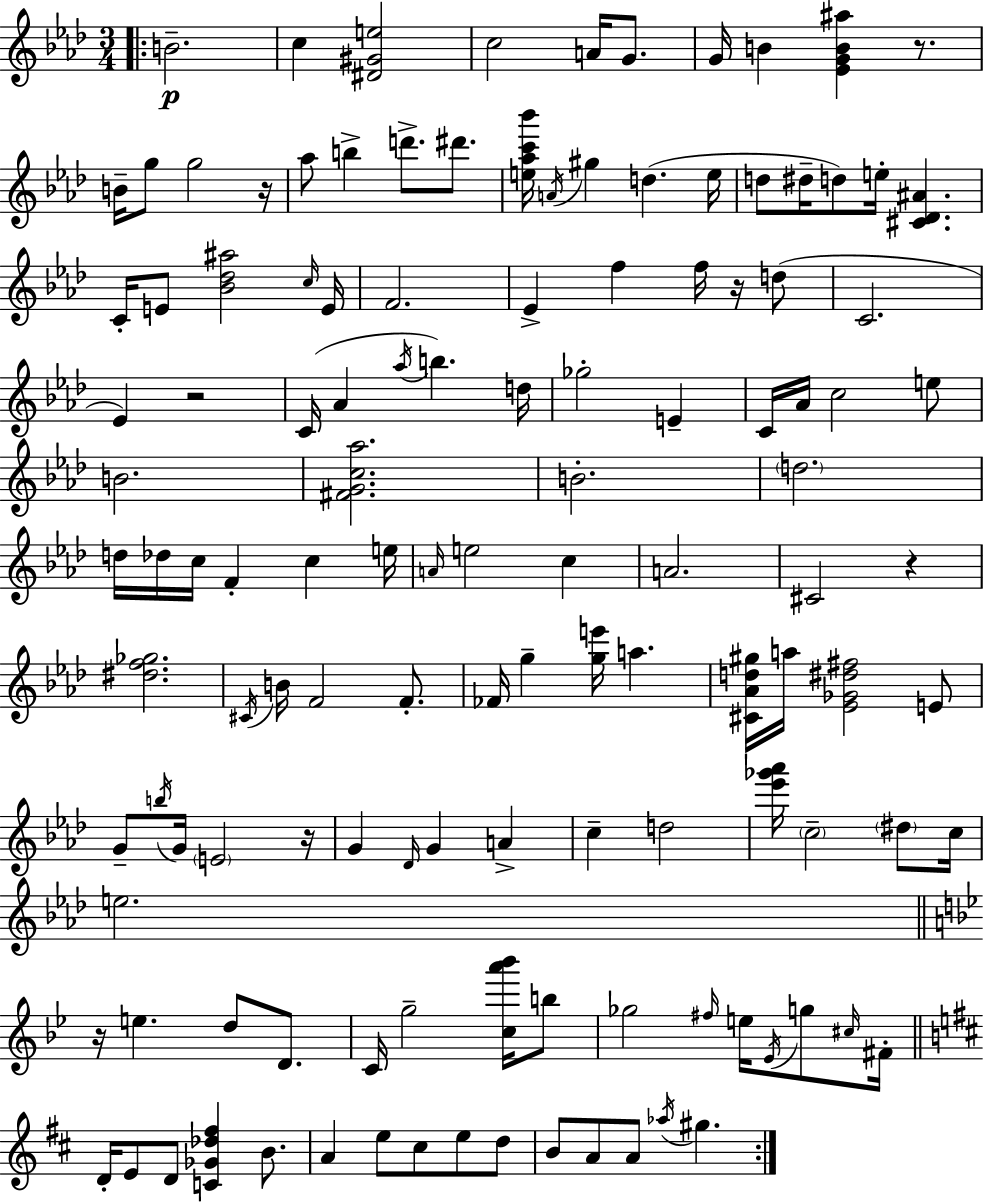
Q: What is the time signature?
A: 3/4